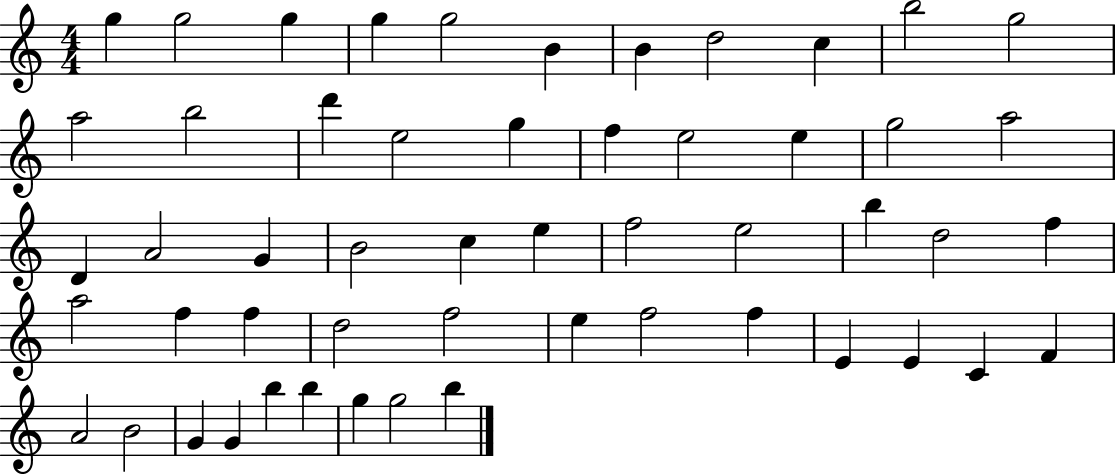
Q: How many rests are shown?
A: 0